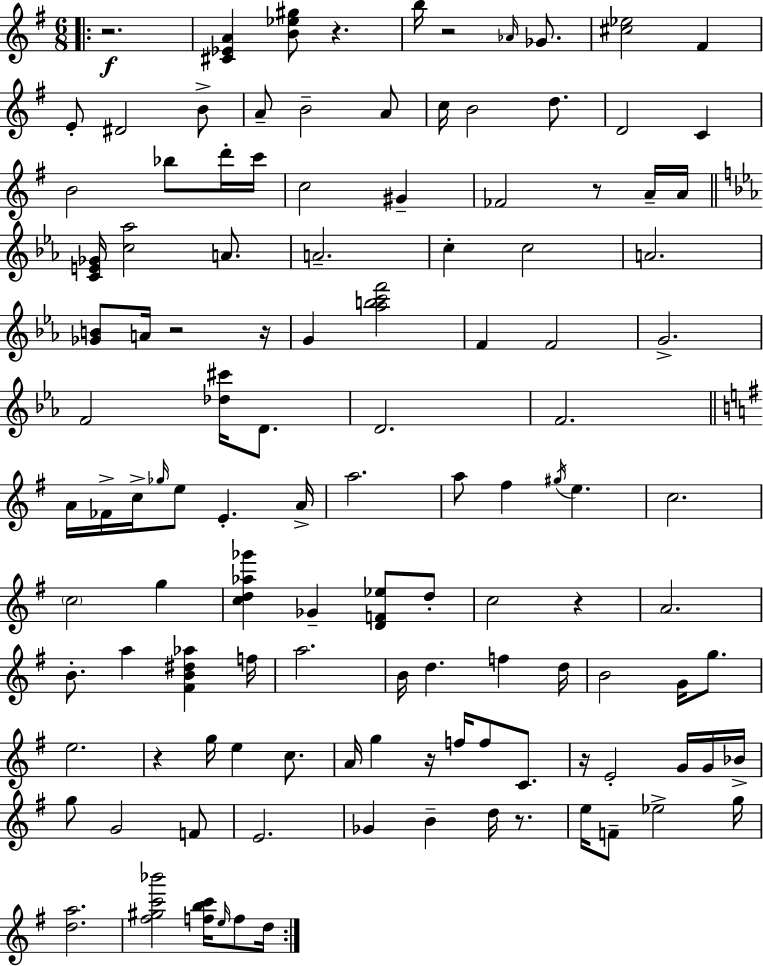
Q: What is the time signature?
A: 6/8